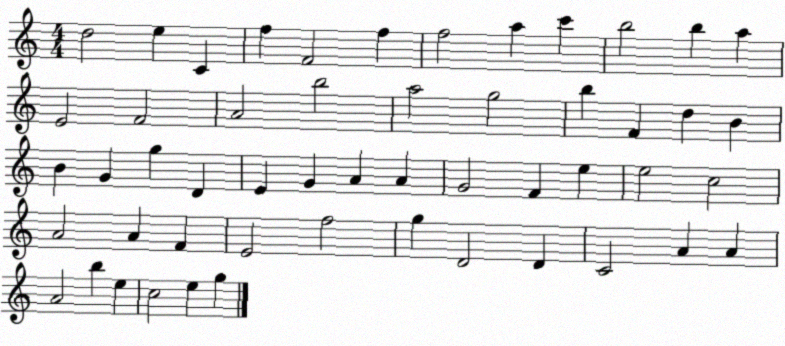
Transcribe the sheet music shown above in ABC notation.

X:1
T:
M:4/4
L:1/8
K:C
d4 e2 C2 | f2 F4 f2 | f4 a2 c'2 | b4 b2 a2 |
E4 F4 | A4 b4 | a4 g4 | b2 F2 d2 B2 |
B2 G2 g2 D2 | E2 G2 A2 A2 | G4 F2 e2 | e4 c4 |
A4 A2 F2 | E4 f4 | g2 D4 D2 | C4 A2 A2 |
A4 b2 e2 | c4 e2 g2 |]